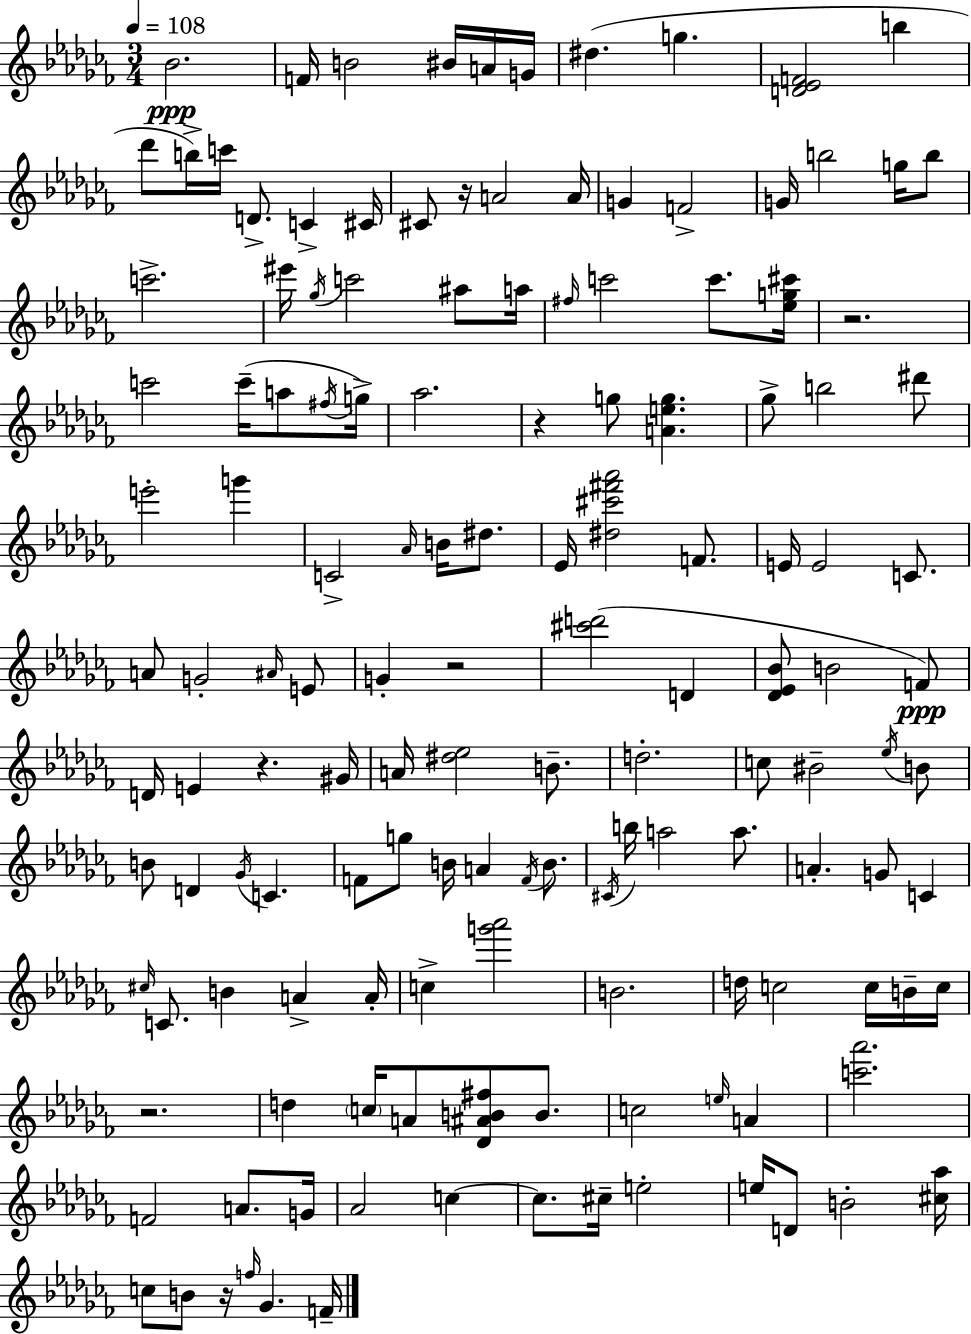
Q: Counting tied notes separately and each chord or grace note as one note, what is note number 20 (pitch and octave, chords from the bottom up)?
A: G4